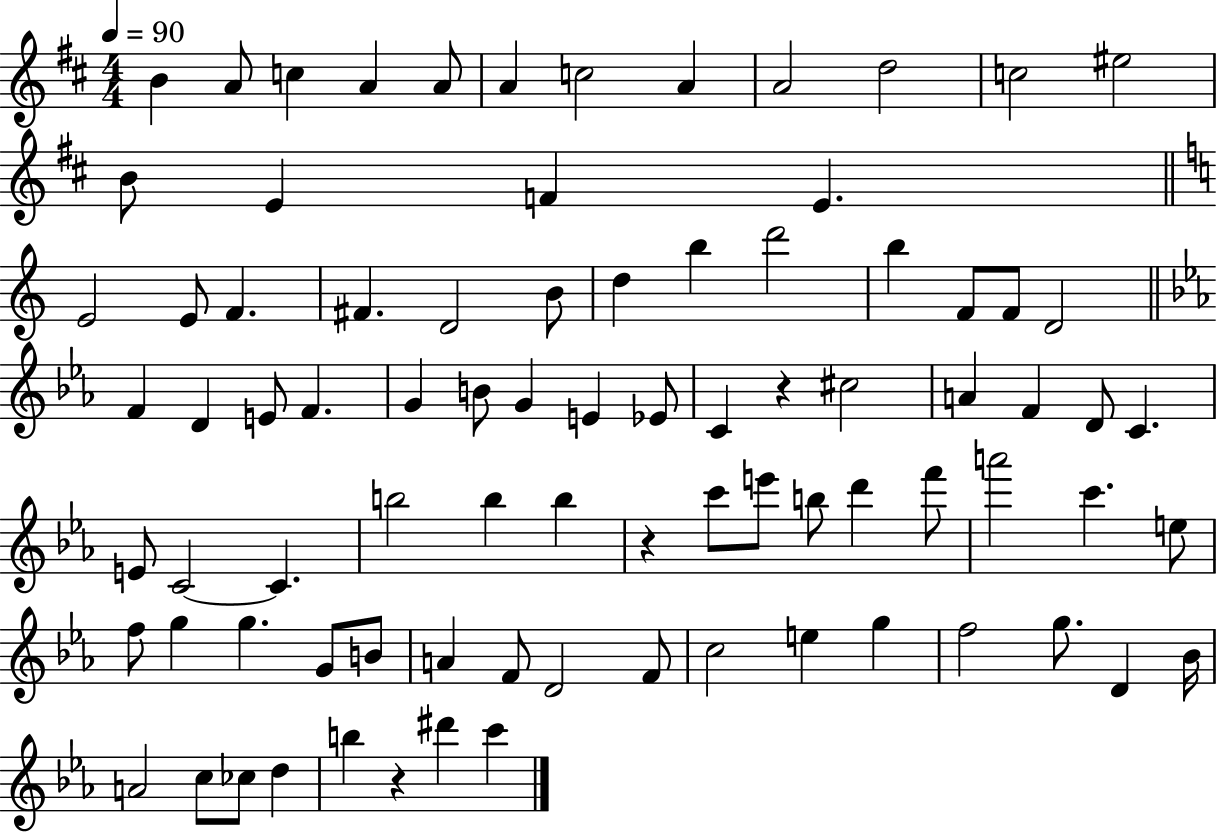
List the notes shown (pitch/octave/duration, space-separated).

B4/q A4/e C5/q A4/q A4/e A4/q C5/h A4/q A4/h D5/h C5/h E#5/h B4/e E4/q F4/q E4/q. E4/h E4/e F4/q. F#4/q. D4/h B4/e D5/q B5/q D6/h B5/q F4/e F4/e D4/h F4/q D4/q E4/e F4/q. G4/q B4/e G4/q E4/q Eb4/e C4/q R/q C#5/h A4/q F4/q D4/e C4/q. E4/e C4/h C4/q. B5/h B5/q B5/q R/q C6/e E6/e B5/e D6/q F6/e A6/h C6/q. E5/e F5/e G5/q G5/q. G4/e B4/e A4/q F4/e D4/h F4/e C5/h E5/q G5/q F5/h G5/e. D4/q Bb4/s A4/h C5/e Cb5/e D5/q B5/q R/q D#6/q C6/q